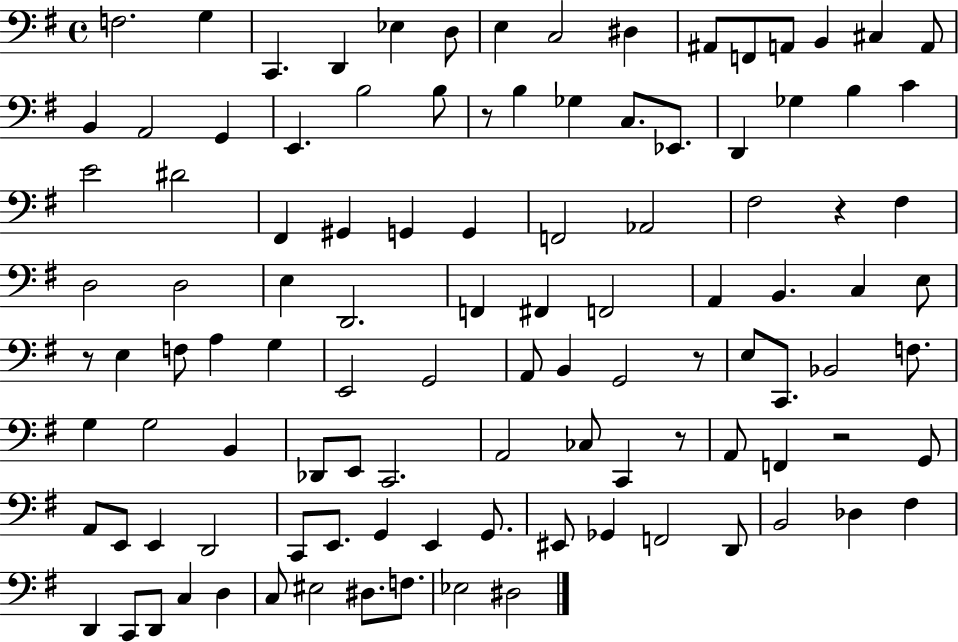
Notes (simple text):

F3/h. G3/q C2/q. D2/q Eb3/q D3/e E3/q C3/h D#3/q A#2/e F2/e A2/e B2/q C#3/q A2/e B2/q A2/h G2/q E2/q. B3/h B3/e R/e B3/q Gb3/q C3/e. Eb2/e. D2/q Gb3/q B3/q C4/q E4/h D#4/h F#2/q G#2/q G2/q G2/q F2/h Ab2/h F#3/h R/q F#3/q D3/h D3/h E3/q D2/h. F2/q F#2/q F2/h A2/q B2/q. C3/q E3/e R/e E3/q F3/e A3/q G3/q E2/h G2/h A2/e B2/q G2/h R/e E3/e C2/e. Bb2/h F3/e. G3/q G3/h B2/q Db2/e E2/e C2/h. A2/h Cb3/e C2/q R/e A2/e F2/q R/h G2/e A2/e E2/e E2/q D2/h C2/e E2/e. G2/q E2/q G2/e. E#2/e Gb2/q F2/h D2/e B2/h Db3/q F#3/q D2/q C2/e D2/e C3/q D3/q C3/e E#3/h D#3/e. F3/e. Eb3/h D#3/h